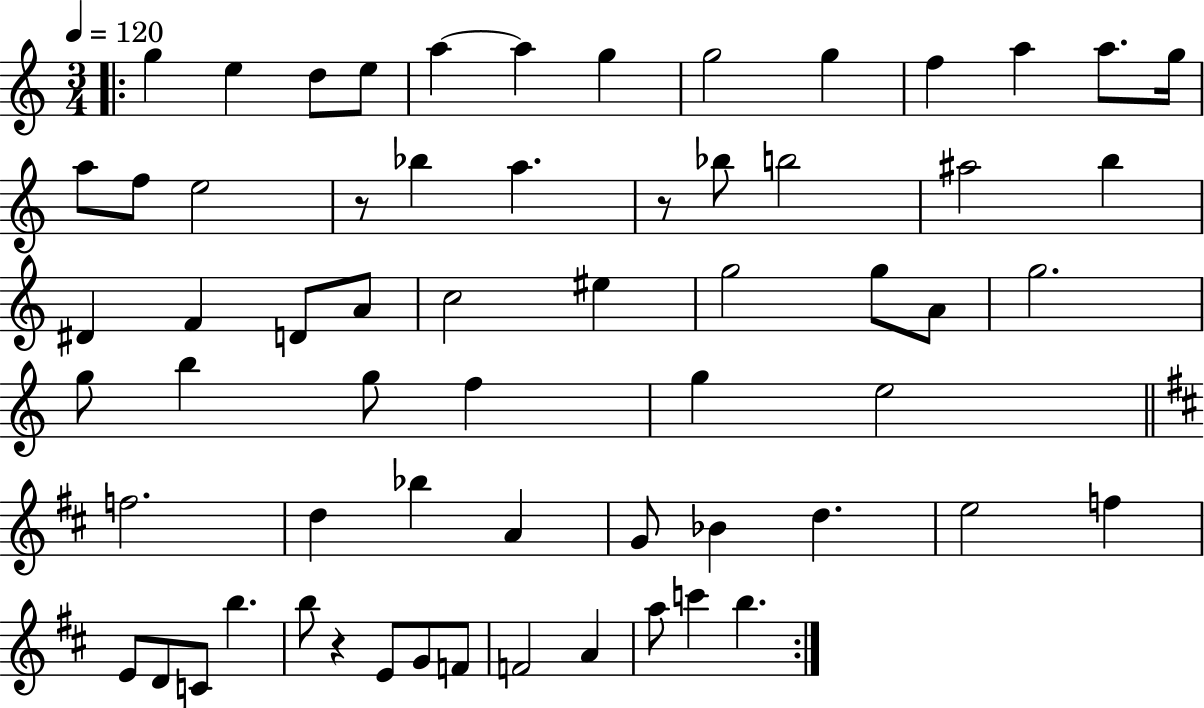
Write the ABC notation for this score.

X:1
T:
M:3/4
L:1/8
Q:1/4=120
K:C
|: g2 e2 d e | a2- a2 g2 | g4 g2 | f2 a2 a3/2 g/2 |
a f e4 | z _b2 a3 | z _b =b4 | ^a4 b2 |
^D2 F2 =D A | c4 ^e2 | g4 g A | g6 |
g b2 g f2 | g2 e4 ||
K:Bm
=f6 | d2 _b2 A2 | G _B2 d3 | e4 =f2 |
E D =C b3 | b z2 E G =F | =F4 A2 | a =c'2 b3 :|